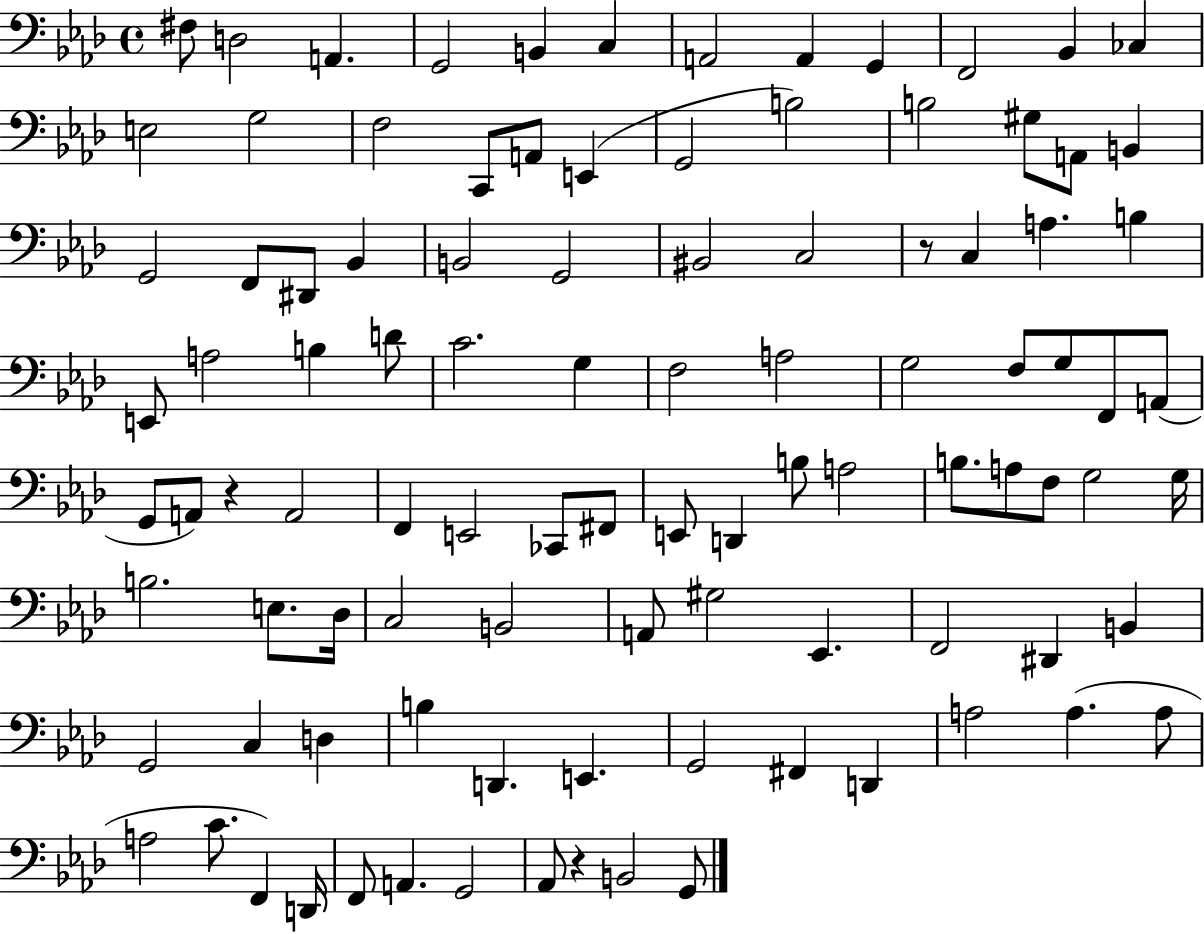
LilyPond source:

{
  \clef bass
  \time 4/4
  \defaultTimeSignature
  \key aes \major
  fis8 d2 a,4. | g,2 b,4 c4 | a,2 a,4 g,4 | f,2 bes,4 ces4 | \break e2 g2 | f2 c,8 a,8 e,4( | g,2 b2) | b2 gis8 a,8 b,4 | \break g,2 f,8 dis,8 bes,4 | b,2 g,2 | bis,2 c2 | r8 c4 a4. b4 | \break e,8 a2 b4 d'8 | c'2. g4 | f2 a2 | g2 f8 g8 f,8 a,8( | \break g,8 a,8) r4 a,2 | f,4 e,2 ces,8 fis,8 | e,8 d,4 b8 a2 | b8. a8 f8 g2 g16 | \break b2. e8. des16 | c2 b,2 | a,8 gis2 ees,4. | f,2 dis,4 b,4 | \break g,2 c4 d4 | b4 d,4. e,4. | g,2 fis,4 d,4 | a2 a4.( a8 | \break a2 c'8. f,4) d,16 | f,8 a,4. g,2 | aes,8 r4 b,2 g,8 | \bar "|."
}